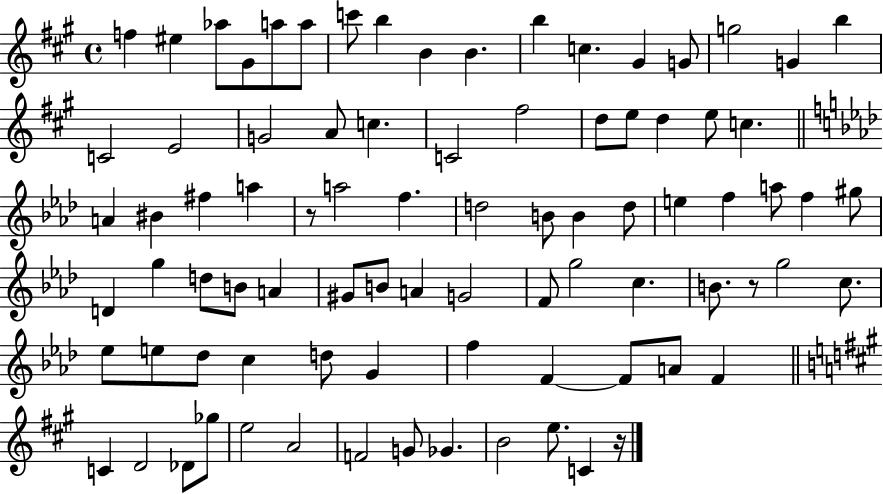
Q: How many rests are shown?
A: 3